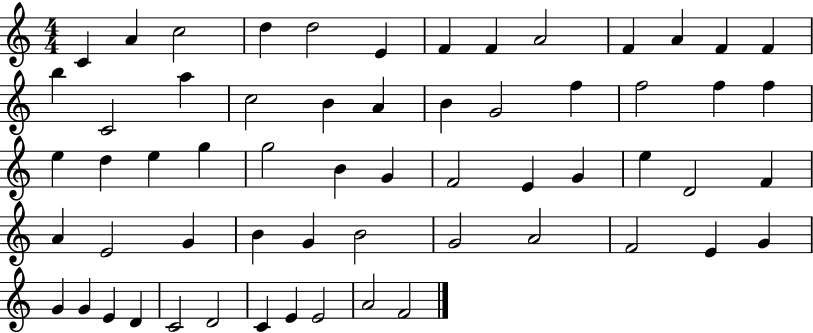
X:1
T:
M:4/4
L:1/8
K:C
C2 A2 c4 | d2 d4 E2 | F2 F2 A4 | F2 A2 F2 F2 |
b2 C4 a2 | c4 B2 A2 | B2 G4 f2 | f4 f2 f2 |
e2 d2 e2 g2 | g4 B2 G2 | F4 E2 G2 | e2 D4 F2 |
A2 E4 G2 | B2 G2 B4 | G4 A4 | F4 E2 G2 |
G2 G2 E2 D2 | C4 D4 | C2 E2 E4 | A4 F4 |]